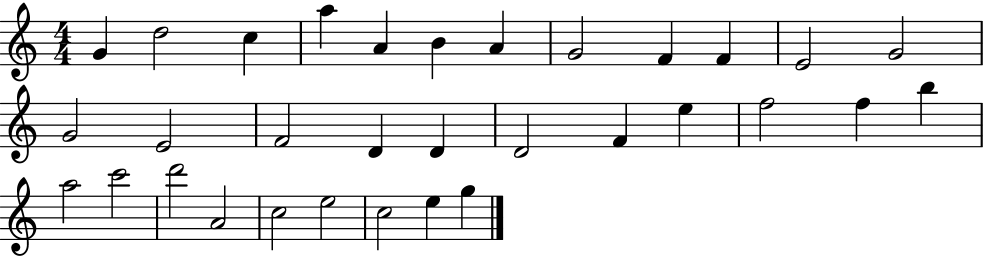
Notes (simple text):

G4/q D5/h C5/q A5/q A4/q B4/q A4/q G4/h F4/q F4/q E4/h G4/h G4/h E4/h F4/h D4/q D4/q D4/h F4/q E5/q F5/h F5/q B5/q A5/h C6/h D6/h A4/h C5/h E5/h C5/h E5/q G5/q